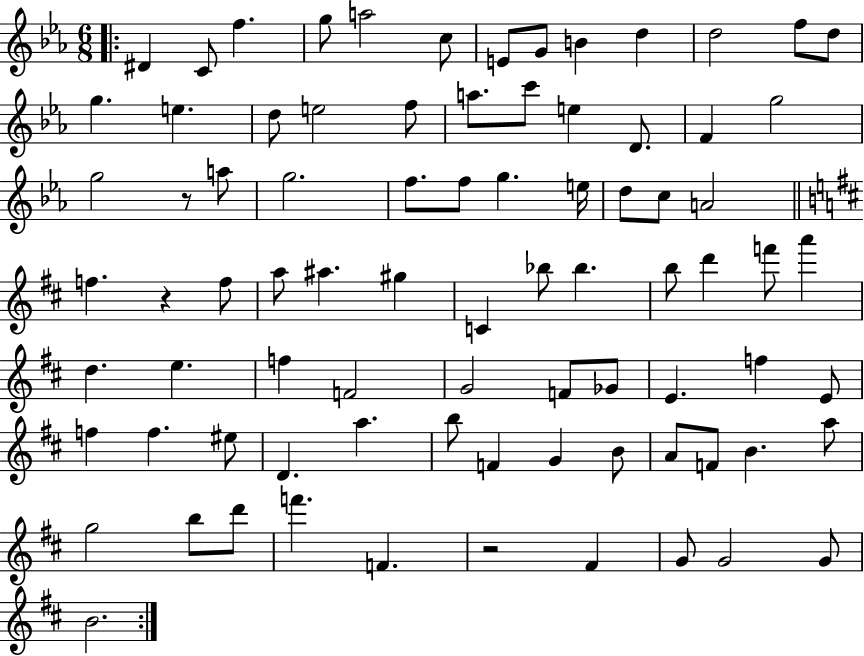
D#4/q C4/e F5/q. G5/e A5/h C5/e E4/e G4/e B4/q D5/q D5/h F5/e D5/e G5/q. E5/q. D5/e E5/h F5/e A5/e. C6/e E5/q D4/e. F4/q G5/h G5/h R/e A5/e G5/h. F5/e. F5/e G5/q. E5/s D5/e C5/e A4/h F5/q. R/q F5/e A5/e A#5/q. G#5/q C4/q Bb5/e Bb5/q. B5/e D6/q F6/e A6/q D5/q. E5/q. F5/q F4/h G4/h F4/e Gb4/e E4/q. F5/q E4/e F5/q F5/q. E#5/e D4/q. A5/q. B5/e F4/q G4/q B4/e A4/e F4/e B4/q. A5/e G5/h B5/e D6/e F6/q. F4/q. R/h F#4/q G4/e G4/h G4/e B4/h.